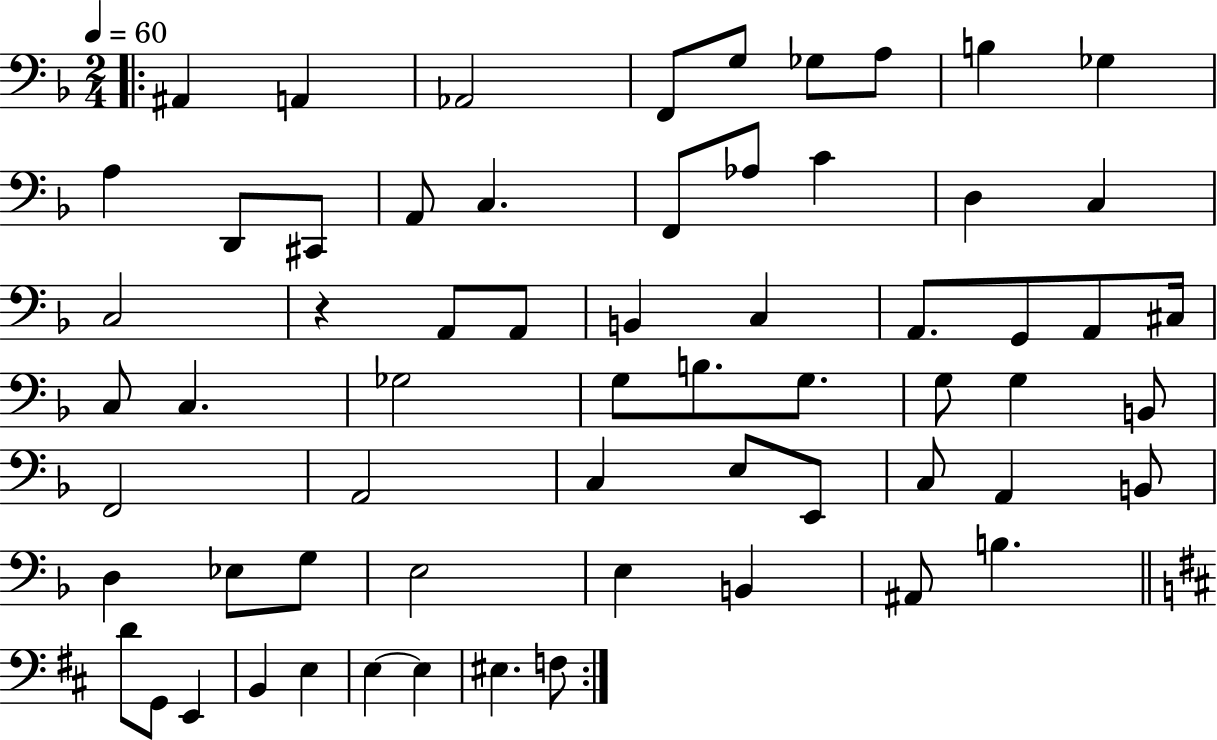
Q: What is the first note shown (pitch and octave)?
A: A#2